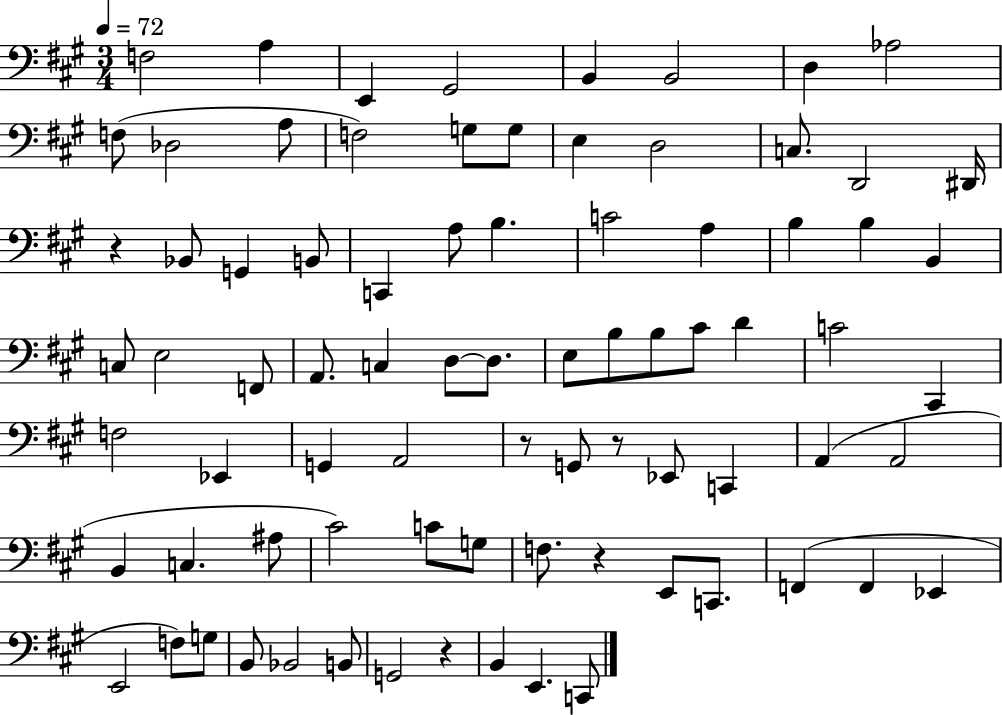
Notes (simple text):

F3/h A3/q E2/q G#2/h B2/q B2/h D3/q Ab3/h F3/e Db3/h A3/e F3/h G3/e G3/e E3/q D3/h C3/e. D2/h D#2/s R/q Bb2/e G2/q B2/e C2/q A3/e B3/q. C4/h A3/q B3/q B3/q B2/q C3/e E3/h F2/e A2/e. C3/q D3/e D3/e. E3/e B3/e B3/e C#4/e D4/q C4/h C#2/q F3/h Eb2/q G2/q A2/h R/e G2/e R/e Eb2/e C2/q A2/q A2/h B2/q C3/q. A#3/e C#4/h C4/e G3/e F3/e. R/q E2/e C2/e. F2/q F2/q Eb2/q E2/h F3/e G3/e B2/e Bb2/h B2/e G2/h R/q B2/q E2/q. C2/e